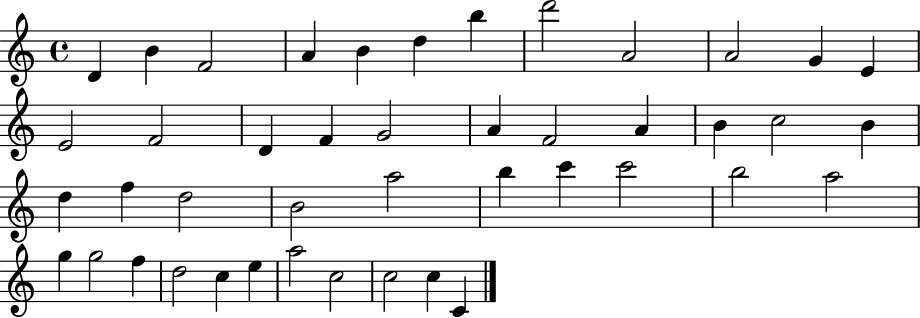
X:1
T:
M:C
L:1/8
K:C
D2 B2 F4 | A2 B2 d2 b2 | d'4 A4 | A4 G2 E2 |
E4 F4 | D2 F2 G4 | A2 F4 A2 | B2 c4 B2 |
d2 f2 d4 | B4 a4 | b2 c'2 c'4 | b4 a4 |
g2 g4 f2 | d4 c2 e2 | a4 c4 | c4 c2 C2 |]